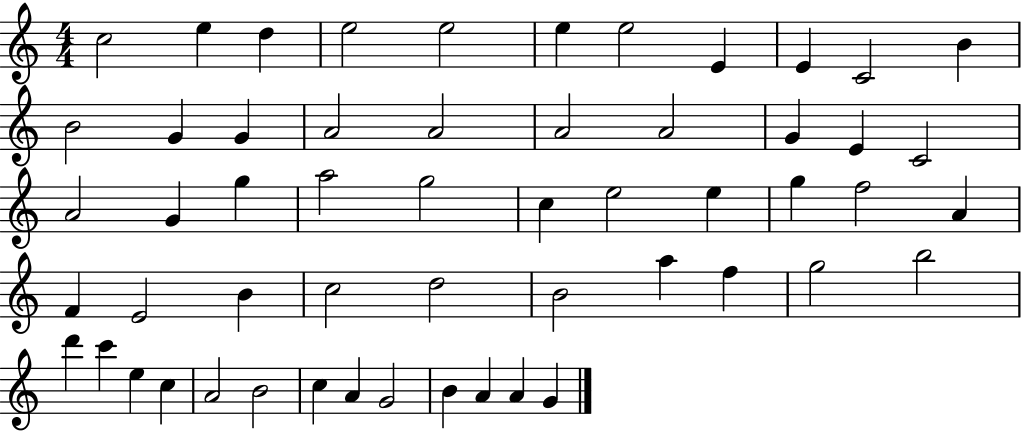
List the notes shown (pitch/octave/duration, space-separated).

C5/h E5/q D5/q E5/h E5/h E5/q E5/h E4/q E4/q C4/h B4/q B4/h G4/q G4/q A4/h A4/h A4/h A4/h G4/q E4/q C4/h A4/h G4/q G5/q A5/h G5/h C5/q E5/h E5/q G5/q F5/h A4/q F4/q E4/h B4/q C5/h D5/h B4/h A5/q F5/q G5/h B5/h D6/q C6/q E5/q C5/q A4/h B4/h C5/q A4/q G4/h B4/q A4/q A4/q G4/q